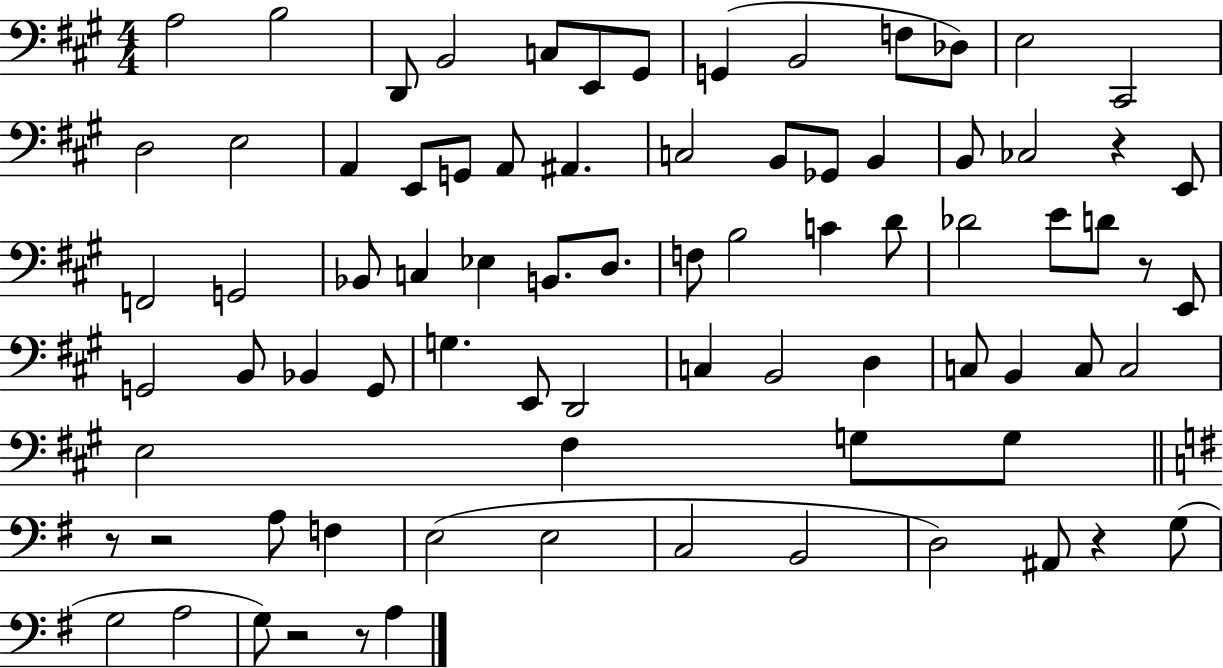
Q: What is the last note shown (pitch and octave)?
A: A3